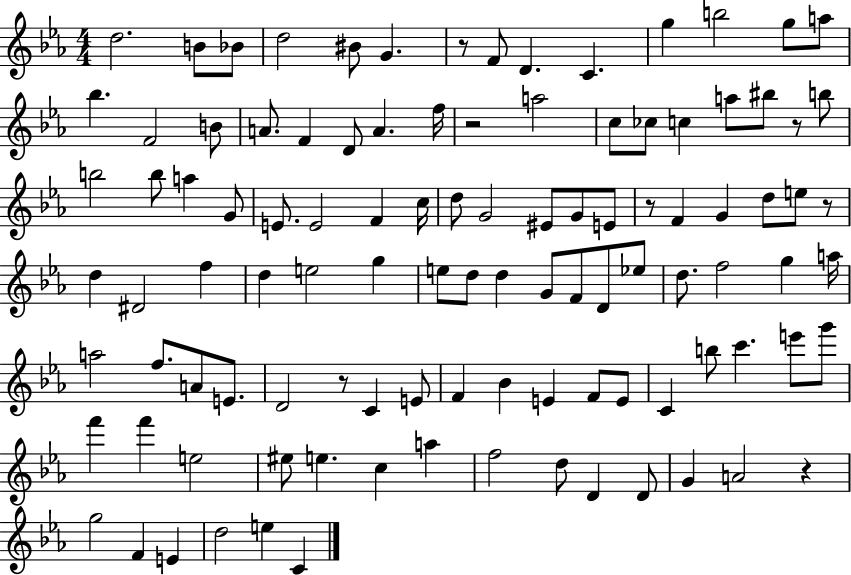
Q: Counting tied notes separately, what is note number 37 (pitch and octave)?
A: D5